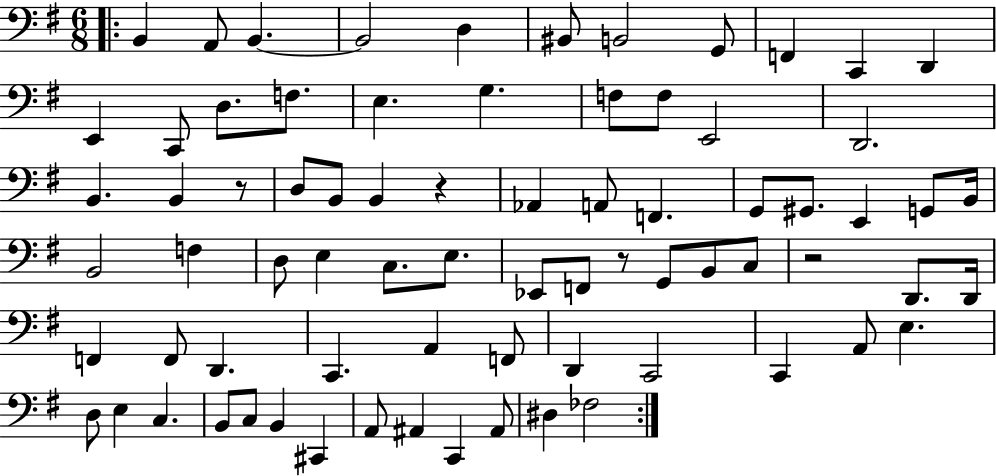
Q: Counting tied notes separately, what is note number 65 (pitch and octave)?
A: C#2